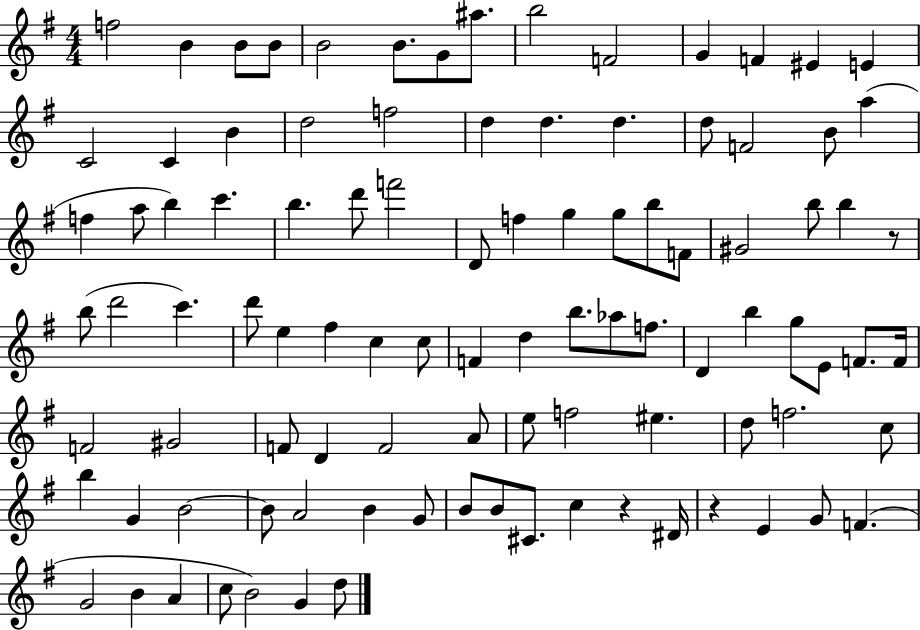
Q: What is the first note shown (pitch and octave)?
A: F5